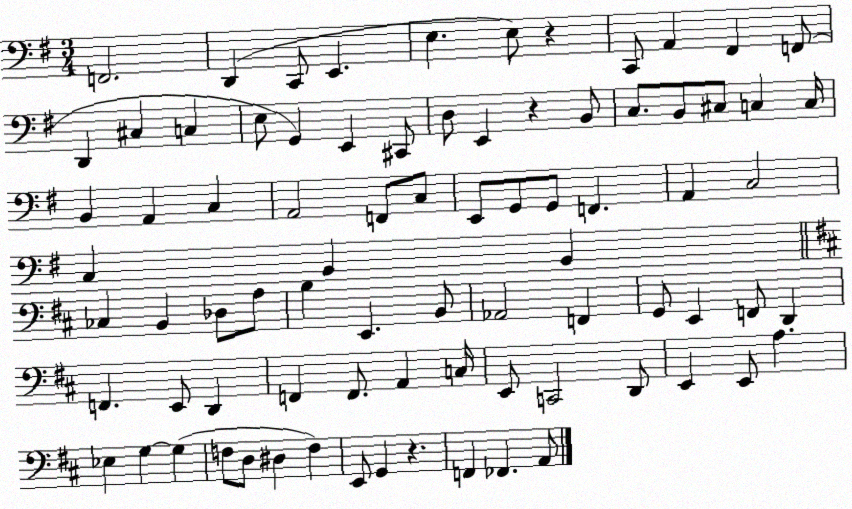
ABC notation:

X:1
T:
M:3/4
L:1/8
K:G clef=bass
=F,,6 | (D,,2 C,, E,,3 | E,3 E,) z2 | C,, A,,2 F,,2 (=F,, |
D,,2 ^C,2 =C,2 | E, G,,2) E,,2 ^C,, | D, E,,2 z2 B,, | C,3/2 B,, ^C, =C,2 =C,/2 |
B,,2 A,,2 C,2 | A,,4 =F,, C, | E,, G,, G,, =F,,3 | A,,2 C,4 |
C,2 B,,2 B,,2 ||
K:D clef=bass
_C,2 B,,2 _D, A, | B,2 E,,3 B,, | _A,,4 =F,,2 | G,, E,,2 =F,, D,,2 |
=F,,3 E,, D,,2 | =F,,2 =F,,3/2 A,,2 =C,/2 | E,, =C,,4 D,, | E,,2 E,, A,3 |
_E,2 G,2- (G,2 | =F, D, ^D,2 =F,2) | E,, G,,2 z3 | =F,,2 _F,,3 A,, |]